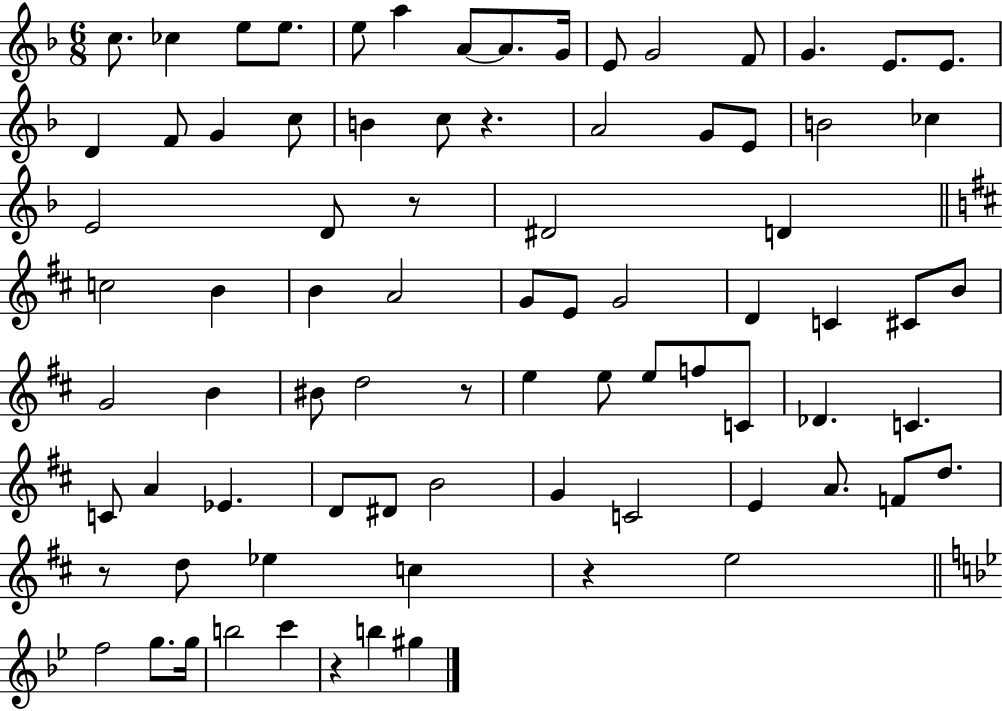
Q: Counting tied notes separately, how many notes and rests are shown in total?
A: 81